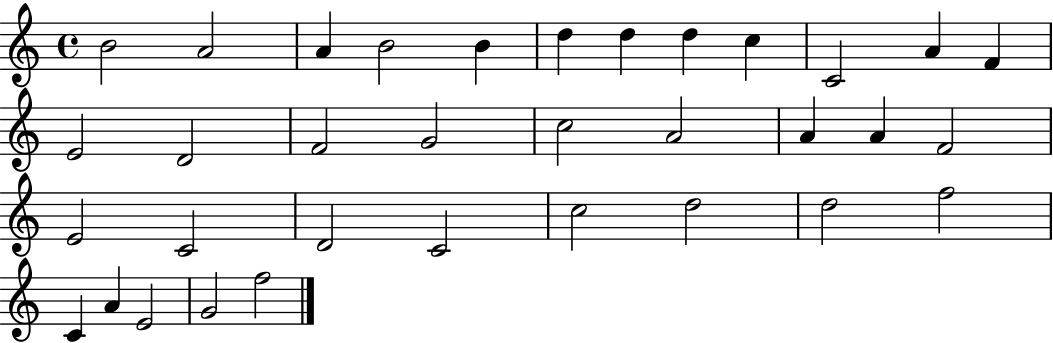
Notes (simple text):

B4/h A4/h A4/q B4/h B4/q D5/q D5/q D5/q C5/q C4/h A4/q F4/q E4/h D4/h F4/h G4/h C5/h A4/h A4/q A4/q F4/h E4/h C4/h D4/h C4/h C5/h D5/h D5/h F5/h C4/q A4/q E4/h G4/h F5/h